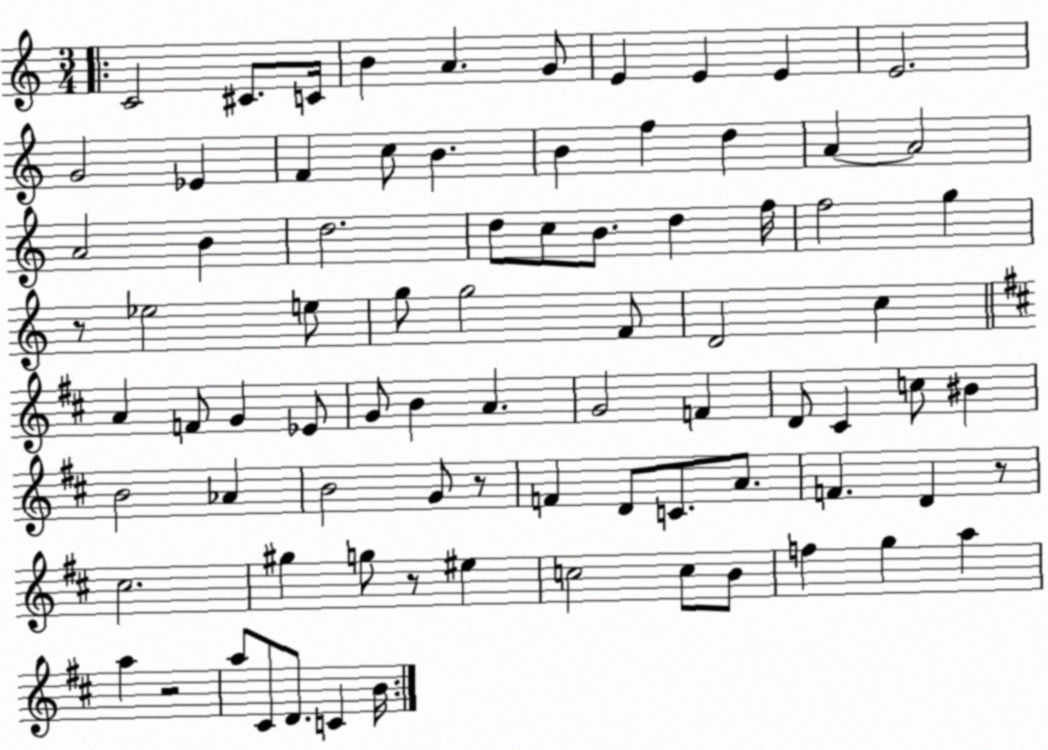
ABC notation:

X:1
T:
M:3/4
L:1/8
K:C
|: C4 ^C3/2 =C/2 | B2 A3 G | E2 E2 E2 | E6 |
G4 _E2 | F2 c B3 | B2 f2 d2 | A2- A4 |
A4 B2 | d6 | d c B3/2 d2 f/2 | f4 g2 |
z _e4 =e | g g4 F | D4 c2 ||
K:D
A2 =F G2 _E | G B2 A3 | G4 =F2 | D C2 =c ^B2 |
B4 _A2 | B4 G z | =F2 D =C3/2 A3/2 | =F3 D2 z |
c6 | ^g2 =g z ^e2 | =c4 =c B | =f2 g2 a2 |
a2 z4 | a C D3/2 =C2 B/2 :|